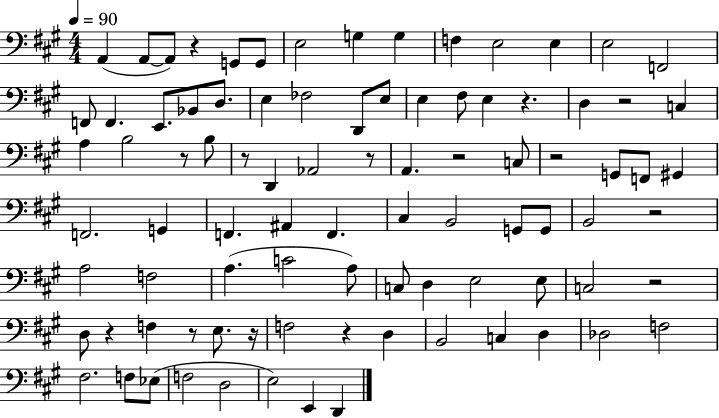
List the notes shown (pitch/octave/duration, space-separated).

A2/q A2/e A2/e R/q G2/e G2/e E3/h G3/q G3/q F3/q E3/h E3/q E3/h F2/h F2/e F2/q. E2/e. Bb2/e D3/e. E3/q Fb3/h D2/e E3/e E3/q F#3/e E3/q R/q. D3/q R/h C3/q A3/q B3/h R/e B3/e R/e D2/q Ab2/h R/e A2/q. R/h C3/e R/h G2/e F2/e G#2/q F2/h. G2/q F2/q. A#2/q F2/q. C#3/q B2/h G2/e G2/e B2/h R/h A3/h F3/h A3/q. C4/h A3/e C3/e D3/q E3/h E3/e C3/h R/h D3/e R/q F3/q R/e E3/e. R/s F3/h R/q D3/q B2/h C3/q D3/q Db3/h F3/h F#3/h. F3/e Eb3/e F3/h D3/h E3/h E2/q D2/q